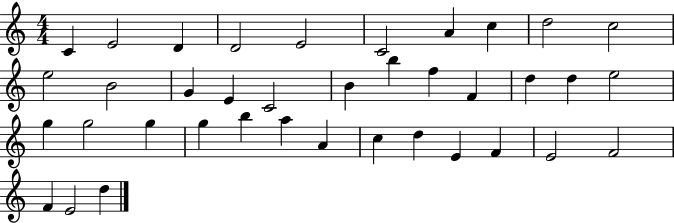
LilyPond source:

{
  \clef treble
  \numericTimeSignature
  \time 4/4
  \key c \major
  c'4 e'2 d'4 | d'2 e'2 | c'2 a'4 c''4 | d''2 c''2 | \break e''2 b'2 | g'4 e'4 c'2 | b'4 b''4 f''4 f'4 | d''4 d''4 e''2 | \break g''4 g''2 g''4 | g''4 b''4 a''4 a'4 | c''4 d''4 e'4 f'4 | e'2 f'2 | \break f'4 e'2 d''4 | \bar "|."
}